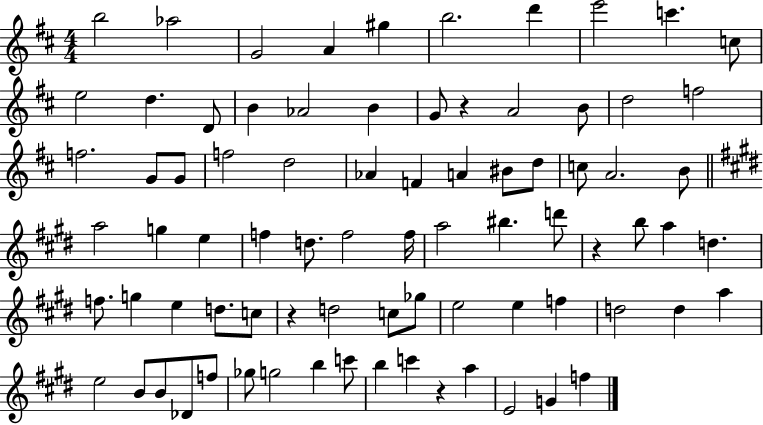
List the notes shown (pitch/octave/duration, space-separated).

B5/h Ab5/h G4/h A4/q G#5/q B5/h. D6/q E6/h C6/q. C5/e E5/h D5/q. D4/e B4/q Ab4/h B4/q G4/e R/q A4/h B4/e D5/h F5/h F5/h. G4/e G4/e F5/h D5/h Ab4/q F4/q A4/q B#4/e D5/e C5/e A4/h. B4/e A5/h G5/q E5/q F5/q D5/e. F5/h F5/s A5/h B#5/q. D6/e R/q B5/e A5/q D5/q. F5/e. G5/q E5/q D5/e. C5/e R/q D5/h C5/e Gb5/e E5/h E5/q F5/q D5/h D5/q A5/q E5/h B4/e B4/e Db4/e F5/e Gb5/e G5/h B5/q C6/e B5/q C6/q R/q A5/q E4/h G4/q F5/q